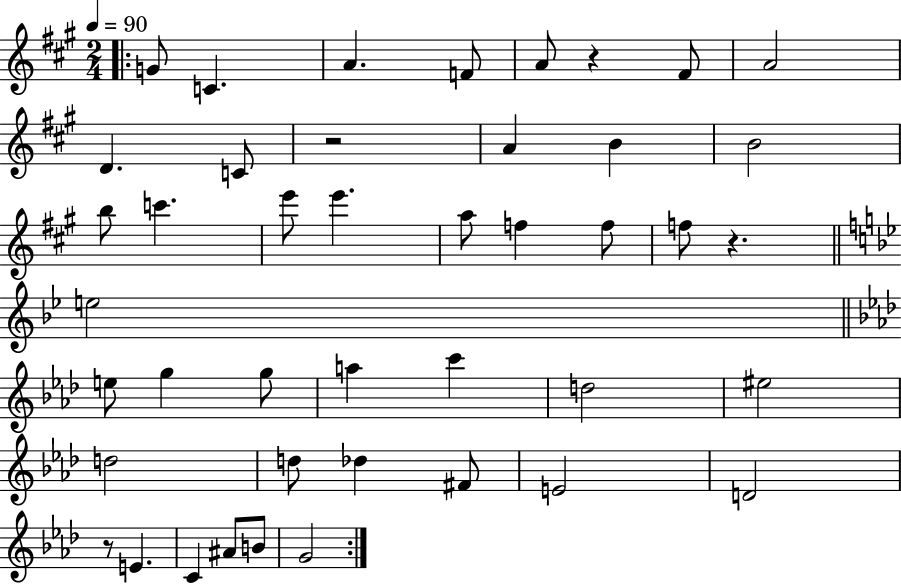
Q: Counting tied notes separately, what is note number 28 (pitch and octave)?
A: E#5